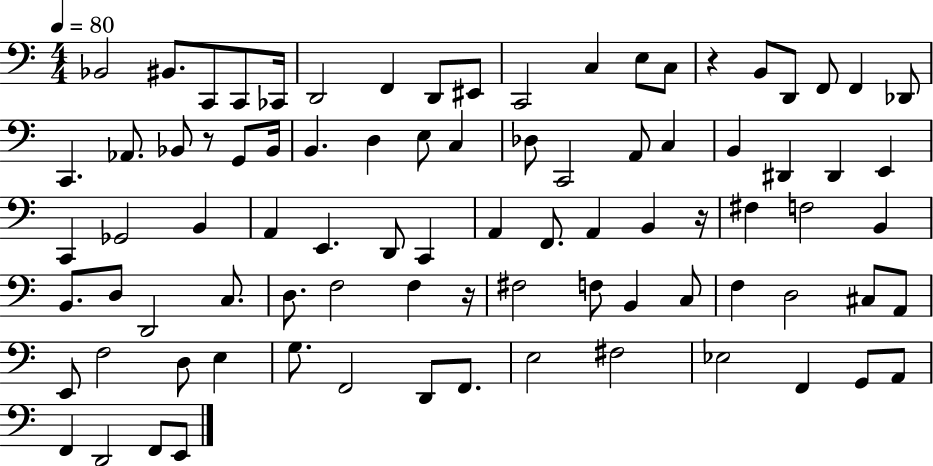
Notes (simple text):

Bb2/h B#2/e. C2/e C2/e Cb2/s D2/h F2/q D2/e E#2/e C2/h C3/q E3/e C3/e R/q B2/e D2/e F2/e F2/q Db2/e C2/q. Ab2/e. Bb2/e R/e G2/e Bb2/s B2/q. D3/q E3/e C3/q Db3/e C2/h A2/e C3/q B2/q D#2/q D#2/q E2/q C2/q Gb2/h B2/q A2/q E2/q. D2/e C2/q A2/q F2/e. A2/q B2/q R/s F#3/q F3/h B2/q B2/e. D3/e D2/h C3/e. D3/e. F3/h F3/q R/s F#3/h F3/e B2/q C3/e F3/q D3/h C#3/e A2/e E2/e F3/h D3/e E3/q G3/e. F2/h D2/e F2/e. E3/h F#3/h Eb3/h F2/q G2/e A2/e F2/q D2/h F2/e E2/e